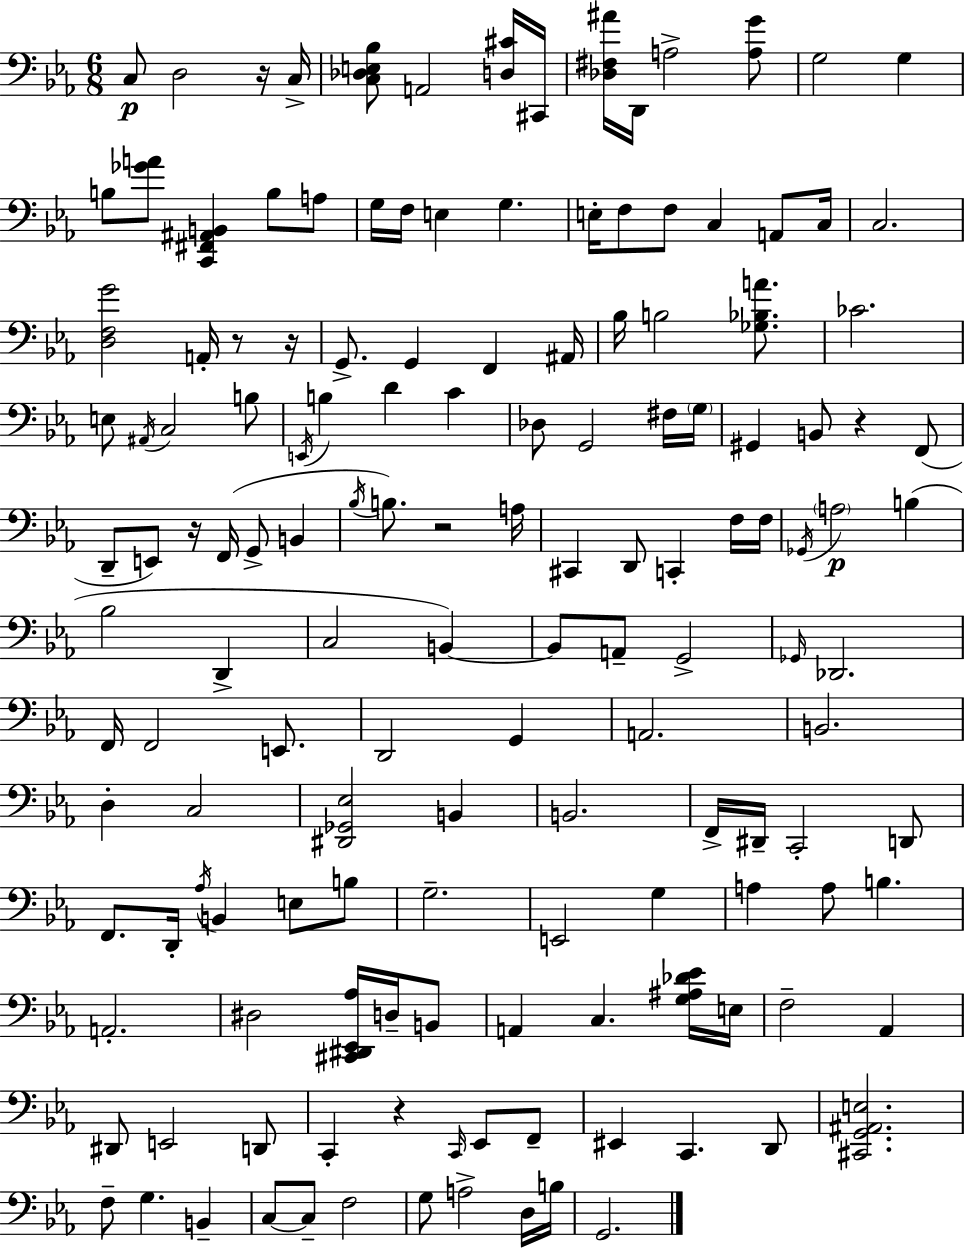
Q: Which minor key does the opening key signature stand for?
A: C minor